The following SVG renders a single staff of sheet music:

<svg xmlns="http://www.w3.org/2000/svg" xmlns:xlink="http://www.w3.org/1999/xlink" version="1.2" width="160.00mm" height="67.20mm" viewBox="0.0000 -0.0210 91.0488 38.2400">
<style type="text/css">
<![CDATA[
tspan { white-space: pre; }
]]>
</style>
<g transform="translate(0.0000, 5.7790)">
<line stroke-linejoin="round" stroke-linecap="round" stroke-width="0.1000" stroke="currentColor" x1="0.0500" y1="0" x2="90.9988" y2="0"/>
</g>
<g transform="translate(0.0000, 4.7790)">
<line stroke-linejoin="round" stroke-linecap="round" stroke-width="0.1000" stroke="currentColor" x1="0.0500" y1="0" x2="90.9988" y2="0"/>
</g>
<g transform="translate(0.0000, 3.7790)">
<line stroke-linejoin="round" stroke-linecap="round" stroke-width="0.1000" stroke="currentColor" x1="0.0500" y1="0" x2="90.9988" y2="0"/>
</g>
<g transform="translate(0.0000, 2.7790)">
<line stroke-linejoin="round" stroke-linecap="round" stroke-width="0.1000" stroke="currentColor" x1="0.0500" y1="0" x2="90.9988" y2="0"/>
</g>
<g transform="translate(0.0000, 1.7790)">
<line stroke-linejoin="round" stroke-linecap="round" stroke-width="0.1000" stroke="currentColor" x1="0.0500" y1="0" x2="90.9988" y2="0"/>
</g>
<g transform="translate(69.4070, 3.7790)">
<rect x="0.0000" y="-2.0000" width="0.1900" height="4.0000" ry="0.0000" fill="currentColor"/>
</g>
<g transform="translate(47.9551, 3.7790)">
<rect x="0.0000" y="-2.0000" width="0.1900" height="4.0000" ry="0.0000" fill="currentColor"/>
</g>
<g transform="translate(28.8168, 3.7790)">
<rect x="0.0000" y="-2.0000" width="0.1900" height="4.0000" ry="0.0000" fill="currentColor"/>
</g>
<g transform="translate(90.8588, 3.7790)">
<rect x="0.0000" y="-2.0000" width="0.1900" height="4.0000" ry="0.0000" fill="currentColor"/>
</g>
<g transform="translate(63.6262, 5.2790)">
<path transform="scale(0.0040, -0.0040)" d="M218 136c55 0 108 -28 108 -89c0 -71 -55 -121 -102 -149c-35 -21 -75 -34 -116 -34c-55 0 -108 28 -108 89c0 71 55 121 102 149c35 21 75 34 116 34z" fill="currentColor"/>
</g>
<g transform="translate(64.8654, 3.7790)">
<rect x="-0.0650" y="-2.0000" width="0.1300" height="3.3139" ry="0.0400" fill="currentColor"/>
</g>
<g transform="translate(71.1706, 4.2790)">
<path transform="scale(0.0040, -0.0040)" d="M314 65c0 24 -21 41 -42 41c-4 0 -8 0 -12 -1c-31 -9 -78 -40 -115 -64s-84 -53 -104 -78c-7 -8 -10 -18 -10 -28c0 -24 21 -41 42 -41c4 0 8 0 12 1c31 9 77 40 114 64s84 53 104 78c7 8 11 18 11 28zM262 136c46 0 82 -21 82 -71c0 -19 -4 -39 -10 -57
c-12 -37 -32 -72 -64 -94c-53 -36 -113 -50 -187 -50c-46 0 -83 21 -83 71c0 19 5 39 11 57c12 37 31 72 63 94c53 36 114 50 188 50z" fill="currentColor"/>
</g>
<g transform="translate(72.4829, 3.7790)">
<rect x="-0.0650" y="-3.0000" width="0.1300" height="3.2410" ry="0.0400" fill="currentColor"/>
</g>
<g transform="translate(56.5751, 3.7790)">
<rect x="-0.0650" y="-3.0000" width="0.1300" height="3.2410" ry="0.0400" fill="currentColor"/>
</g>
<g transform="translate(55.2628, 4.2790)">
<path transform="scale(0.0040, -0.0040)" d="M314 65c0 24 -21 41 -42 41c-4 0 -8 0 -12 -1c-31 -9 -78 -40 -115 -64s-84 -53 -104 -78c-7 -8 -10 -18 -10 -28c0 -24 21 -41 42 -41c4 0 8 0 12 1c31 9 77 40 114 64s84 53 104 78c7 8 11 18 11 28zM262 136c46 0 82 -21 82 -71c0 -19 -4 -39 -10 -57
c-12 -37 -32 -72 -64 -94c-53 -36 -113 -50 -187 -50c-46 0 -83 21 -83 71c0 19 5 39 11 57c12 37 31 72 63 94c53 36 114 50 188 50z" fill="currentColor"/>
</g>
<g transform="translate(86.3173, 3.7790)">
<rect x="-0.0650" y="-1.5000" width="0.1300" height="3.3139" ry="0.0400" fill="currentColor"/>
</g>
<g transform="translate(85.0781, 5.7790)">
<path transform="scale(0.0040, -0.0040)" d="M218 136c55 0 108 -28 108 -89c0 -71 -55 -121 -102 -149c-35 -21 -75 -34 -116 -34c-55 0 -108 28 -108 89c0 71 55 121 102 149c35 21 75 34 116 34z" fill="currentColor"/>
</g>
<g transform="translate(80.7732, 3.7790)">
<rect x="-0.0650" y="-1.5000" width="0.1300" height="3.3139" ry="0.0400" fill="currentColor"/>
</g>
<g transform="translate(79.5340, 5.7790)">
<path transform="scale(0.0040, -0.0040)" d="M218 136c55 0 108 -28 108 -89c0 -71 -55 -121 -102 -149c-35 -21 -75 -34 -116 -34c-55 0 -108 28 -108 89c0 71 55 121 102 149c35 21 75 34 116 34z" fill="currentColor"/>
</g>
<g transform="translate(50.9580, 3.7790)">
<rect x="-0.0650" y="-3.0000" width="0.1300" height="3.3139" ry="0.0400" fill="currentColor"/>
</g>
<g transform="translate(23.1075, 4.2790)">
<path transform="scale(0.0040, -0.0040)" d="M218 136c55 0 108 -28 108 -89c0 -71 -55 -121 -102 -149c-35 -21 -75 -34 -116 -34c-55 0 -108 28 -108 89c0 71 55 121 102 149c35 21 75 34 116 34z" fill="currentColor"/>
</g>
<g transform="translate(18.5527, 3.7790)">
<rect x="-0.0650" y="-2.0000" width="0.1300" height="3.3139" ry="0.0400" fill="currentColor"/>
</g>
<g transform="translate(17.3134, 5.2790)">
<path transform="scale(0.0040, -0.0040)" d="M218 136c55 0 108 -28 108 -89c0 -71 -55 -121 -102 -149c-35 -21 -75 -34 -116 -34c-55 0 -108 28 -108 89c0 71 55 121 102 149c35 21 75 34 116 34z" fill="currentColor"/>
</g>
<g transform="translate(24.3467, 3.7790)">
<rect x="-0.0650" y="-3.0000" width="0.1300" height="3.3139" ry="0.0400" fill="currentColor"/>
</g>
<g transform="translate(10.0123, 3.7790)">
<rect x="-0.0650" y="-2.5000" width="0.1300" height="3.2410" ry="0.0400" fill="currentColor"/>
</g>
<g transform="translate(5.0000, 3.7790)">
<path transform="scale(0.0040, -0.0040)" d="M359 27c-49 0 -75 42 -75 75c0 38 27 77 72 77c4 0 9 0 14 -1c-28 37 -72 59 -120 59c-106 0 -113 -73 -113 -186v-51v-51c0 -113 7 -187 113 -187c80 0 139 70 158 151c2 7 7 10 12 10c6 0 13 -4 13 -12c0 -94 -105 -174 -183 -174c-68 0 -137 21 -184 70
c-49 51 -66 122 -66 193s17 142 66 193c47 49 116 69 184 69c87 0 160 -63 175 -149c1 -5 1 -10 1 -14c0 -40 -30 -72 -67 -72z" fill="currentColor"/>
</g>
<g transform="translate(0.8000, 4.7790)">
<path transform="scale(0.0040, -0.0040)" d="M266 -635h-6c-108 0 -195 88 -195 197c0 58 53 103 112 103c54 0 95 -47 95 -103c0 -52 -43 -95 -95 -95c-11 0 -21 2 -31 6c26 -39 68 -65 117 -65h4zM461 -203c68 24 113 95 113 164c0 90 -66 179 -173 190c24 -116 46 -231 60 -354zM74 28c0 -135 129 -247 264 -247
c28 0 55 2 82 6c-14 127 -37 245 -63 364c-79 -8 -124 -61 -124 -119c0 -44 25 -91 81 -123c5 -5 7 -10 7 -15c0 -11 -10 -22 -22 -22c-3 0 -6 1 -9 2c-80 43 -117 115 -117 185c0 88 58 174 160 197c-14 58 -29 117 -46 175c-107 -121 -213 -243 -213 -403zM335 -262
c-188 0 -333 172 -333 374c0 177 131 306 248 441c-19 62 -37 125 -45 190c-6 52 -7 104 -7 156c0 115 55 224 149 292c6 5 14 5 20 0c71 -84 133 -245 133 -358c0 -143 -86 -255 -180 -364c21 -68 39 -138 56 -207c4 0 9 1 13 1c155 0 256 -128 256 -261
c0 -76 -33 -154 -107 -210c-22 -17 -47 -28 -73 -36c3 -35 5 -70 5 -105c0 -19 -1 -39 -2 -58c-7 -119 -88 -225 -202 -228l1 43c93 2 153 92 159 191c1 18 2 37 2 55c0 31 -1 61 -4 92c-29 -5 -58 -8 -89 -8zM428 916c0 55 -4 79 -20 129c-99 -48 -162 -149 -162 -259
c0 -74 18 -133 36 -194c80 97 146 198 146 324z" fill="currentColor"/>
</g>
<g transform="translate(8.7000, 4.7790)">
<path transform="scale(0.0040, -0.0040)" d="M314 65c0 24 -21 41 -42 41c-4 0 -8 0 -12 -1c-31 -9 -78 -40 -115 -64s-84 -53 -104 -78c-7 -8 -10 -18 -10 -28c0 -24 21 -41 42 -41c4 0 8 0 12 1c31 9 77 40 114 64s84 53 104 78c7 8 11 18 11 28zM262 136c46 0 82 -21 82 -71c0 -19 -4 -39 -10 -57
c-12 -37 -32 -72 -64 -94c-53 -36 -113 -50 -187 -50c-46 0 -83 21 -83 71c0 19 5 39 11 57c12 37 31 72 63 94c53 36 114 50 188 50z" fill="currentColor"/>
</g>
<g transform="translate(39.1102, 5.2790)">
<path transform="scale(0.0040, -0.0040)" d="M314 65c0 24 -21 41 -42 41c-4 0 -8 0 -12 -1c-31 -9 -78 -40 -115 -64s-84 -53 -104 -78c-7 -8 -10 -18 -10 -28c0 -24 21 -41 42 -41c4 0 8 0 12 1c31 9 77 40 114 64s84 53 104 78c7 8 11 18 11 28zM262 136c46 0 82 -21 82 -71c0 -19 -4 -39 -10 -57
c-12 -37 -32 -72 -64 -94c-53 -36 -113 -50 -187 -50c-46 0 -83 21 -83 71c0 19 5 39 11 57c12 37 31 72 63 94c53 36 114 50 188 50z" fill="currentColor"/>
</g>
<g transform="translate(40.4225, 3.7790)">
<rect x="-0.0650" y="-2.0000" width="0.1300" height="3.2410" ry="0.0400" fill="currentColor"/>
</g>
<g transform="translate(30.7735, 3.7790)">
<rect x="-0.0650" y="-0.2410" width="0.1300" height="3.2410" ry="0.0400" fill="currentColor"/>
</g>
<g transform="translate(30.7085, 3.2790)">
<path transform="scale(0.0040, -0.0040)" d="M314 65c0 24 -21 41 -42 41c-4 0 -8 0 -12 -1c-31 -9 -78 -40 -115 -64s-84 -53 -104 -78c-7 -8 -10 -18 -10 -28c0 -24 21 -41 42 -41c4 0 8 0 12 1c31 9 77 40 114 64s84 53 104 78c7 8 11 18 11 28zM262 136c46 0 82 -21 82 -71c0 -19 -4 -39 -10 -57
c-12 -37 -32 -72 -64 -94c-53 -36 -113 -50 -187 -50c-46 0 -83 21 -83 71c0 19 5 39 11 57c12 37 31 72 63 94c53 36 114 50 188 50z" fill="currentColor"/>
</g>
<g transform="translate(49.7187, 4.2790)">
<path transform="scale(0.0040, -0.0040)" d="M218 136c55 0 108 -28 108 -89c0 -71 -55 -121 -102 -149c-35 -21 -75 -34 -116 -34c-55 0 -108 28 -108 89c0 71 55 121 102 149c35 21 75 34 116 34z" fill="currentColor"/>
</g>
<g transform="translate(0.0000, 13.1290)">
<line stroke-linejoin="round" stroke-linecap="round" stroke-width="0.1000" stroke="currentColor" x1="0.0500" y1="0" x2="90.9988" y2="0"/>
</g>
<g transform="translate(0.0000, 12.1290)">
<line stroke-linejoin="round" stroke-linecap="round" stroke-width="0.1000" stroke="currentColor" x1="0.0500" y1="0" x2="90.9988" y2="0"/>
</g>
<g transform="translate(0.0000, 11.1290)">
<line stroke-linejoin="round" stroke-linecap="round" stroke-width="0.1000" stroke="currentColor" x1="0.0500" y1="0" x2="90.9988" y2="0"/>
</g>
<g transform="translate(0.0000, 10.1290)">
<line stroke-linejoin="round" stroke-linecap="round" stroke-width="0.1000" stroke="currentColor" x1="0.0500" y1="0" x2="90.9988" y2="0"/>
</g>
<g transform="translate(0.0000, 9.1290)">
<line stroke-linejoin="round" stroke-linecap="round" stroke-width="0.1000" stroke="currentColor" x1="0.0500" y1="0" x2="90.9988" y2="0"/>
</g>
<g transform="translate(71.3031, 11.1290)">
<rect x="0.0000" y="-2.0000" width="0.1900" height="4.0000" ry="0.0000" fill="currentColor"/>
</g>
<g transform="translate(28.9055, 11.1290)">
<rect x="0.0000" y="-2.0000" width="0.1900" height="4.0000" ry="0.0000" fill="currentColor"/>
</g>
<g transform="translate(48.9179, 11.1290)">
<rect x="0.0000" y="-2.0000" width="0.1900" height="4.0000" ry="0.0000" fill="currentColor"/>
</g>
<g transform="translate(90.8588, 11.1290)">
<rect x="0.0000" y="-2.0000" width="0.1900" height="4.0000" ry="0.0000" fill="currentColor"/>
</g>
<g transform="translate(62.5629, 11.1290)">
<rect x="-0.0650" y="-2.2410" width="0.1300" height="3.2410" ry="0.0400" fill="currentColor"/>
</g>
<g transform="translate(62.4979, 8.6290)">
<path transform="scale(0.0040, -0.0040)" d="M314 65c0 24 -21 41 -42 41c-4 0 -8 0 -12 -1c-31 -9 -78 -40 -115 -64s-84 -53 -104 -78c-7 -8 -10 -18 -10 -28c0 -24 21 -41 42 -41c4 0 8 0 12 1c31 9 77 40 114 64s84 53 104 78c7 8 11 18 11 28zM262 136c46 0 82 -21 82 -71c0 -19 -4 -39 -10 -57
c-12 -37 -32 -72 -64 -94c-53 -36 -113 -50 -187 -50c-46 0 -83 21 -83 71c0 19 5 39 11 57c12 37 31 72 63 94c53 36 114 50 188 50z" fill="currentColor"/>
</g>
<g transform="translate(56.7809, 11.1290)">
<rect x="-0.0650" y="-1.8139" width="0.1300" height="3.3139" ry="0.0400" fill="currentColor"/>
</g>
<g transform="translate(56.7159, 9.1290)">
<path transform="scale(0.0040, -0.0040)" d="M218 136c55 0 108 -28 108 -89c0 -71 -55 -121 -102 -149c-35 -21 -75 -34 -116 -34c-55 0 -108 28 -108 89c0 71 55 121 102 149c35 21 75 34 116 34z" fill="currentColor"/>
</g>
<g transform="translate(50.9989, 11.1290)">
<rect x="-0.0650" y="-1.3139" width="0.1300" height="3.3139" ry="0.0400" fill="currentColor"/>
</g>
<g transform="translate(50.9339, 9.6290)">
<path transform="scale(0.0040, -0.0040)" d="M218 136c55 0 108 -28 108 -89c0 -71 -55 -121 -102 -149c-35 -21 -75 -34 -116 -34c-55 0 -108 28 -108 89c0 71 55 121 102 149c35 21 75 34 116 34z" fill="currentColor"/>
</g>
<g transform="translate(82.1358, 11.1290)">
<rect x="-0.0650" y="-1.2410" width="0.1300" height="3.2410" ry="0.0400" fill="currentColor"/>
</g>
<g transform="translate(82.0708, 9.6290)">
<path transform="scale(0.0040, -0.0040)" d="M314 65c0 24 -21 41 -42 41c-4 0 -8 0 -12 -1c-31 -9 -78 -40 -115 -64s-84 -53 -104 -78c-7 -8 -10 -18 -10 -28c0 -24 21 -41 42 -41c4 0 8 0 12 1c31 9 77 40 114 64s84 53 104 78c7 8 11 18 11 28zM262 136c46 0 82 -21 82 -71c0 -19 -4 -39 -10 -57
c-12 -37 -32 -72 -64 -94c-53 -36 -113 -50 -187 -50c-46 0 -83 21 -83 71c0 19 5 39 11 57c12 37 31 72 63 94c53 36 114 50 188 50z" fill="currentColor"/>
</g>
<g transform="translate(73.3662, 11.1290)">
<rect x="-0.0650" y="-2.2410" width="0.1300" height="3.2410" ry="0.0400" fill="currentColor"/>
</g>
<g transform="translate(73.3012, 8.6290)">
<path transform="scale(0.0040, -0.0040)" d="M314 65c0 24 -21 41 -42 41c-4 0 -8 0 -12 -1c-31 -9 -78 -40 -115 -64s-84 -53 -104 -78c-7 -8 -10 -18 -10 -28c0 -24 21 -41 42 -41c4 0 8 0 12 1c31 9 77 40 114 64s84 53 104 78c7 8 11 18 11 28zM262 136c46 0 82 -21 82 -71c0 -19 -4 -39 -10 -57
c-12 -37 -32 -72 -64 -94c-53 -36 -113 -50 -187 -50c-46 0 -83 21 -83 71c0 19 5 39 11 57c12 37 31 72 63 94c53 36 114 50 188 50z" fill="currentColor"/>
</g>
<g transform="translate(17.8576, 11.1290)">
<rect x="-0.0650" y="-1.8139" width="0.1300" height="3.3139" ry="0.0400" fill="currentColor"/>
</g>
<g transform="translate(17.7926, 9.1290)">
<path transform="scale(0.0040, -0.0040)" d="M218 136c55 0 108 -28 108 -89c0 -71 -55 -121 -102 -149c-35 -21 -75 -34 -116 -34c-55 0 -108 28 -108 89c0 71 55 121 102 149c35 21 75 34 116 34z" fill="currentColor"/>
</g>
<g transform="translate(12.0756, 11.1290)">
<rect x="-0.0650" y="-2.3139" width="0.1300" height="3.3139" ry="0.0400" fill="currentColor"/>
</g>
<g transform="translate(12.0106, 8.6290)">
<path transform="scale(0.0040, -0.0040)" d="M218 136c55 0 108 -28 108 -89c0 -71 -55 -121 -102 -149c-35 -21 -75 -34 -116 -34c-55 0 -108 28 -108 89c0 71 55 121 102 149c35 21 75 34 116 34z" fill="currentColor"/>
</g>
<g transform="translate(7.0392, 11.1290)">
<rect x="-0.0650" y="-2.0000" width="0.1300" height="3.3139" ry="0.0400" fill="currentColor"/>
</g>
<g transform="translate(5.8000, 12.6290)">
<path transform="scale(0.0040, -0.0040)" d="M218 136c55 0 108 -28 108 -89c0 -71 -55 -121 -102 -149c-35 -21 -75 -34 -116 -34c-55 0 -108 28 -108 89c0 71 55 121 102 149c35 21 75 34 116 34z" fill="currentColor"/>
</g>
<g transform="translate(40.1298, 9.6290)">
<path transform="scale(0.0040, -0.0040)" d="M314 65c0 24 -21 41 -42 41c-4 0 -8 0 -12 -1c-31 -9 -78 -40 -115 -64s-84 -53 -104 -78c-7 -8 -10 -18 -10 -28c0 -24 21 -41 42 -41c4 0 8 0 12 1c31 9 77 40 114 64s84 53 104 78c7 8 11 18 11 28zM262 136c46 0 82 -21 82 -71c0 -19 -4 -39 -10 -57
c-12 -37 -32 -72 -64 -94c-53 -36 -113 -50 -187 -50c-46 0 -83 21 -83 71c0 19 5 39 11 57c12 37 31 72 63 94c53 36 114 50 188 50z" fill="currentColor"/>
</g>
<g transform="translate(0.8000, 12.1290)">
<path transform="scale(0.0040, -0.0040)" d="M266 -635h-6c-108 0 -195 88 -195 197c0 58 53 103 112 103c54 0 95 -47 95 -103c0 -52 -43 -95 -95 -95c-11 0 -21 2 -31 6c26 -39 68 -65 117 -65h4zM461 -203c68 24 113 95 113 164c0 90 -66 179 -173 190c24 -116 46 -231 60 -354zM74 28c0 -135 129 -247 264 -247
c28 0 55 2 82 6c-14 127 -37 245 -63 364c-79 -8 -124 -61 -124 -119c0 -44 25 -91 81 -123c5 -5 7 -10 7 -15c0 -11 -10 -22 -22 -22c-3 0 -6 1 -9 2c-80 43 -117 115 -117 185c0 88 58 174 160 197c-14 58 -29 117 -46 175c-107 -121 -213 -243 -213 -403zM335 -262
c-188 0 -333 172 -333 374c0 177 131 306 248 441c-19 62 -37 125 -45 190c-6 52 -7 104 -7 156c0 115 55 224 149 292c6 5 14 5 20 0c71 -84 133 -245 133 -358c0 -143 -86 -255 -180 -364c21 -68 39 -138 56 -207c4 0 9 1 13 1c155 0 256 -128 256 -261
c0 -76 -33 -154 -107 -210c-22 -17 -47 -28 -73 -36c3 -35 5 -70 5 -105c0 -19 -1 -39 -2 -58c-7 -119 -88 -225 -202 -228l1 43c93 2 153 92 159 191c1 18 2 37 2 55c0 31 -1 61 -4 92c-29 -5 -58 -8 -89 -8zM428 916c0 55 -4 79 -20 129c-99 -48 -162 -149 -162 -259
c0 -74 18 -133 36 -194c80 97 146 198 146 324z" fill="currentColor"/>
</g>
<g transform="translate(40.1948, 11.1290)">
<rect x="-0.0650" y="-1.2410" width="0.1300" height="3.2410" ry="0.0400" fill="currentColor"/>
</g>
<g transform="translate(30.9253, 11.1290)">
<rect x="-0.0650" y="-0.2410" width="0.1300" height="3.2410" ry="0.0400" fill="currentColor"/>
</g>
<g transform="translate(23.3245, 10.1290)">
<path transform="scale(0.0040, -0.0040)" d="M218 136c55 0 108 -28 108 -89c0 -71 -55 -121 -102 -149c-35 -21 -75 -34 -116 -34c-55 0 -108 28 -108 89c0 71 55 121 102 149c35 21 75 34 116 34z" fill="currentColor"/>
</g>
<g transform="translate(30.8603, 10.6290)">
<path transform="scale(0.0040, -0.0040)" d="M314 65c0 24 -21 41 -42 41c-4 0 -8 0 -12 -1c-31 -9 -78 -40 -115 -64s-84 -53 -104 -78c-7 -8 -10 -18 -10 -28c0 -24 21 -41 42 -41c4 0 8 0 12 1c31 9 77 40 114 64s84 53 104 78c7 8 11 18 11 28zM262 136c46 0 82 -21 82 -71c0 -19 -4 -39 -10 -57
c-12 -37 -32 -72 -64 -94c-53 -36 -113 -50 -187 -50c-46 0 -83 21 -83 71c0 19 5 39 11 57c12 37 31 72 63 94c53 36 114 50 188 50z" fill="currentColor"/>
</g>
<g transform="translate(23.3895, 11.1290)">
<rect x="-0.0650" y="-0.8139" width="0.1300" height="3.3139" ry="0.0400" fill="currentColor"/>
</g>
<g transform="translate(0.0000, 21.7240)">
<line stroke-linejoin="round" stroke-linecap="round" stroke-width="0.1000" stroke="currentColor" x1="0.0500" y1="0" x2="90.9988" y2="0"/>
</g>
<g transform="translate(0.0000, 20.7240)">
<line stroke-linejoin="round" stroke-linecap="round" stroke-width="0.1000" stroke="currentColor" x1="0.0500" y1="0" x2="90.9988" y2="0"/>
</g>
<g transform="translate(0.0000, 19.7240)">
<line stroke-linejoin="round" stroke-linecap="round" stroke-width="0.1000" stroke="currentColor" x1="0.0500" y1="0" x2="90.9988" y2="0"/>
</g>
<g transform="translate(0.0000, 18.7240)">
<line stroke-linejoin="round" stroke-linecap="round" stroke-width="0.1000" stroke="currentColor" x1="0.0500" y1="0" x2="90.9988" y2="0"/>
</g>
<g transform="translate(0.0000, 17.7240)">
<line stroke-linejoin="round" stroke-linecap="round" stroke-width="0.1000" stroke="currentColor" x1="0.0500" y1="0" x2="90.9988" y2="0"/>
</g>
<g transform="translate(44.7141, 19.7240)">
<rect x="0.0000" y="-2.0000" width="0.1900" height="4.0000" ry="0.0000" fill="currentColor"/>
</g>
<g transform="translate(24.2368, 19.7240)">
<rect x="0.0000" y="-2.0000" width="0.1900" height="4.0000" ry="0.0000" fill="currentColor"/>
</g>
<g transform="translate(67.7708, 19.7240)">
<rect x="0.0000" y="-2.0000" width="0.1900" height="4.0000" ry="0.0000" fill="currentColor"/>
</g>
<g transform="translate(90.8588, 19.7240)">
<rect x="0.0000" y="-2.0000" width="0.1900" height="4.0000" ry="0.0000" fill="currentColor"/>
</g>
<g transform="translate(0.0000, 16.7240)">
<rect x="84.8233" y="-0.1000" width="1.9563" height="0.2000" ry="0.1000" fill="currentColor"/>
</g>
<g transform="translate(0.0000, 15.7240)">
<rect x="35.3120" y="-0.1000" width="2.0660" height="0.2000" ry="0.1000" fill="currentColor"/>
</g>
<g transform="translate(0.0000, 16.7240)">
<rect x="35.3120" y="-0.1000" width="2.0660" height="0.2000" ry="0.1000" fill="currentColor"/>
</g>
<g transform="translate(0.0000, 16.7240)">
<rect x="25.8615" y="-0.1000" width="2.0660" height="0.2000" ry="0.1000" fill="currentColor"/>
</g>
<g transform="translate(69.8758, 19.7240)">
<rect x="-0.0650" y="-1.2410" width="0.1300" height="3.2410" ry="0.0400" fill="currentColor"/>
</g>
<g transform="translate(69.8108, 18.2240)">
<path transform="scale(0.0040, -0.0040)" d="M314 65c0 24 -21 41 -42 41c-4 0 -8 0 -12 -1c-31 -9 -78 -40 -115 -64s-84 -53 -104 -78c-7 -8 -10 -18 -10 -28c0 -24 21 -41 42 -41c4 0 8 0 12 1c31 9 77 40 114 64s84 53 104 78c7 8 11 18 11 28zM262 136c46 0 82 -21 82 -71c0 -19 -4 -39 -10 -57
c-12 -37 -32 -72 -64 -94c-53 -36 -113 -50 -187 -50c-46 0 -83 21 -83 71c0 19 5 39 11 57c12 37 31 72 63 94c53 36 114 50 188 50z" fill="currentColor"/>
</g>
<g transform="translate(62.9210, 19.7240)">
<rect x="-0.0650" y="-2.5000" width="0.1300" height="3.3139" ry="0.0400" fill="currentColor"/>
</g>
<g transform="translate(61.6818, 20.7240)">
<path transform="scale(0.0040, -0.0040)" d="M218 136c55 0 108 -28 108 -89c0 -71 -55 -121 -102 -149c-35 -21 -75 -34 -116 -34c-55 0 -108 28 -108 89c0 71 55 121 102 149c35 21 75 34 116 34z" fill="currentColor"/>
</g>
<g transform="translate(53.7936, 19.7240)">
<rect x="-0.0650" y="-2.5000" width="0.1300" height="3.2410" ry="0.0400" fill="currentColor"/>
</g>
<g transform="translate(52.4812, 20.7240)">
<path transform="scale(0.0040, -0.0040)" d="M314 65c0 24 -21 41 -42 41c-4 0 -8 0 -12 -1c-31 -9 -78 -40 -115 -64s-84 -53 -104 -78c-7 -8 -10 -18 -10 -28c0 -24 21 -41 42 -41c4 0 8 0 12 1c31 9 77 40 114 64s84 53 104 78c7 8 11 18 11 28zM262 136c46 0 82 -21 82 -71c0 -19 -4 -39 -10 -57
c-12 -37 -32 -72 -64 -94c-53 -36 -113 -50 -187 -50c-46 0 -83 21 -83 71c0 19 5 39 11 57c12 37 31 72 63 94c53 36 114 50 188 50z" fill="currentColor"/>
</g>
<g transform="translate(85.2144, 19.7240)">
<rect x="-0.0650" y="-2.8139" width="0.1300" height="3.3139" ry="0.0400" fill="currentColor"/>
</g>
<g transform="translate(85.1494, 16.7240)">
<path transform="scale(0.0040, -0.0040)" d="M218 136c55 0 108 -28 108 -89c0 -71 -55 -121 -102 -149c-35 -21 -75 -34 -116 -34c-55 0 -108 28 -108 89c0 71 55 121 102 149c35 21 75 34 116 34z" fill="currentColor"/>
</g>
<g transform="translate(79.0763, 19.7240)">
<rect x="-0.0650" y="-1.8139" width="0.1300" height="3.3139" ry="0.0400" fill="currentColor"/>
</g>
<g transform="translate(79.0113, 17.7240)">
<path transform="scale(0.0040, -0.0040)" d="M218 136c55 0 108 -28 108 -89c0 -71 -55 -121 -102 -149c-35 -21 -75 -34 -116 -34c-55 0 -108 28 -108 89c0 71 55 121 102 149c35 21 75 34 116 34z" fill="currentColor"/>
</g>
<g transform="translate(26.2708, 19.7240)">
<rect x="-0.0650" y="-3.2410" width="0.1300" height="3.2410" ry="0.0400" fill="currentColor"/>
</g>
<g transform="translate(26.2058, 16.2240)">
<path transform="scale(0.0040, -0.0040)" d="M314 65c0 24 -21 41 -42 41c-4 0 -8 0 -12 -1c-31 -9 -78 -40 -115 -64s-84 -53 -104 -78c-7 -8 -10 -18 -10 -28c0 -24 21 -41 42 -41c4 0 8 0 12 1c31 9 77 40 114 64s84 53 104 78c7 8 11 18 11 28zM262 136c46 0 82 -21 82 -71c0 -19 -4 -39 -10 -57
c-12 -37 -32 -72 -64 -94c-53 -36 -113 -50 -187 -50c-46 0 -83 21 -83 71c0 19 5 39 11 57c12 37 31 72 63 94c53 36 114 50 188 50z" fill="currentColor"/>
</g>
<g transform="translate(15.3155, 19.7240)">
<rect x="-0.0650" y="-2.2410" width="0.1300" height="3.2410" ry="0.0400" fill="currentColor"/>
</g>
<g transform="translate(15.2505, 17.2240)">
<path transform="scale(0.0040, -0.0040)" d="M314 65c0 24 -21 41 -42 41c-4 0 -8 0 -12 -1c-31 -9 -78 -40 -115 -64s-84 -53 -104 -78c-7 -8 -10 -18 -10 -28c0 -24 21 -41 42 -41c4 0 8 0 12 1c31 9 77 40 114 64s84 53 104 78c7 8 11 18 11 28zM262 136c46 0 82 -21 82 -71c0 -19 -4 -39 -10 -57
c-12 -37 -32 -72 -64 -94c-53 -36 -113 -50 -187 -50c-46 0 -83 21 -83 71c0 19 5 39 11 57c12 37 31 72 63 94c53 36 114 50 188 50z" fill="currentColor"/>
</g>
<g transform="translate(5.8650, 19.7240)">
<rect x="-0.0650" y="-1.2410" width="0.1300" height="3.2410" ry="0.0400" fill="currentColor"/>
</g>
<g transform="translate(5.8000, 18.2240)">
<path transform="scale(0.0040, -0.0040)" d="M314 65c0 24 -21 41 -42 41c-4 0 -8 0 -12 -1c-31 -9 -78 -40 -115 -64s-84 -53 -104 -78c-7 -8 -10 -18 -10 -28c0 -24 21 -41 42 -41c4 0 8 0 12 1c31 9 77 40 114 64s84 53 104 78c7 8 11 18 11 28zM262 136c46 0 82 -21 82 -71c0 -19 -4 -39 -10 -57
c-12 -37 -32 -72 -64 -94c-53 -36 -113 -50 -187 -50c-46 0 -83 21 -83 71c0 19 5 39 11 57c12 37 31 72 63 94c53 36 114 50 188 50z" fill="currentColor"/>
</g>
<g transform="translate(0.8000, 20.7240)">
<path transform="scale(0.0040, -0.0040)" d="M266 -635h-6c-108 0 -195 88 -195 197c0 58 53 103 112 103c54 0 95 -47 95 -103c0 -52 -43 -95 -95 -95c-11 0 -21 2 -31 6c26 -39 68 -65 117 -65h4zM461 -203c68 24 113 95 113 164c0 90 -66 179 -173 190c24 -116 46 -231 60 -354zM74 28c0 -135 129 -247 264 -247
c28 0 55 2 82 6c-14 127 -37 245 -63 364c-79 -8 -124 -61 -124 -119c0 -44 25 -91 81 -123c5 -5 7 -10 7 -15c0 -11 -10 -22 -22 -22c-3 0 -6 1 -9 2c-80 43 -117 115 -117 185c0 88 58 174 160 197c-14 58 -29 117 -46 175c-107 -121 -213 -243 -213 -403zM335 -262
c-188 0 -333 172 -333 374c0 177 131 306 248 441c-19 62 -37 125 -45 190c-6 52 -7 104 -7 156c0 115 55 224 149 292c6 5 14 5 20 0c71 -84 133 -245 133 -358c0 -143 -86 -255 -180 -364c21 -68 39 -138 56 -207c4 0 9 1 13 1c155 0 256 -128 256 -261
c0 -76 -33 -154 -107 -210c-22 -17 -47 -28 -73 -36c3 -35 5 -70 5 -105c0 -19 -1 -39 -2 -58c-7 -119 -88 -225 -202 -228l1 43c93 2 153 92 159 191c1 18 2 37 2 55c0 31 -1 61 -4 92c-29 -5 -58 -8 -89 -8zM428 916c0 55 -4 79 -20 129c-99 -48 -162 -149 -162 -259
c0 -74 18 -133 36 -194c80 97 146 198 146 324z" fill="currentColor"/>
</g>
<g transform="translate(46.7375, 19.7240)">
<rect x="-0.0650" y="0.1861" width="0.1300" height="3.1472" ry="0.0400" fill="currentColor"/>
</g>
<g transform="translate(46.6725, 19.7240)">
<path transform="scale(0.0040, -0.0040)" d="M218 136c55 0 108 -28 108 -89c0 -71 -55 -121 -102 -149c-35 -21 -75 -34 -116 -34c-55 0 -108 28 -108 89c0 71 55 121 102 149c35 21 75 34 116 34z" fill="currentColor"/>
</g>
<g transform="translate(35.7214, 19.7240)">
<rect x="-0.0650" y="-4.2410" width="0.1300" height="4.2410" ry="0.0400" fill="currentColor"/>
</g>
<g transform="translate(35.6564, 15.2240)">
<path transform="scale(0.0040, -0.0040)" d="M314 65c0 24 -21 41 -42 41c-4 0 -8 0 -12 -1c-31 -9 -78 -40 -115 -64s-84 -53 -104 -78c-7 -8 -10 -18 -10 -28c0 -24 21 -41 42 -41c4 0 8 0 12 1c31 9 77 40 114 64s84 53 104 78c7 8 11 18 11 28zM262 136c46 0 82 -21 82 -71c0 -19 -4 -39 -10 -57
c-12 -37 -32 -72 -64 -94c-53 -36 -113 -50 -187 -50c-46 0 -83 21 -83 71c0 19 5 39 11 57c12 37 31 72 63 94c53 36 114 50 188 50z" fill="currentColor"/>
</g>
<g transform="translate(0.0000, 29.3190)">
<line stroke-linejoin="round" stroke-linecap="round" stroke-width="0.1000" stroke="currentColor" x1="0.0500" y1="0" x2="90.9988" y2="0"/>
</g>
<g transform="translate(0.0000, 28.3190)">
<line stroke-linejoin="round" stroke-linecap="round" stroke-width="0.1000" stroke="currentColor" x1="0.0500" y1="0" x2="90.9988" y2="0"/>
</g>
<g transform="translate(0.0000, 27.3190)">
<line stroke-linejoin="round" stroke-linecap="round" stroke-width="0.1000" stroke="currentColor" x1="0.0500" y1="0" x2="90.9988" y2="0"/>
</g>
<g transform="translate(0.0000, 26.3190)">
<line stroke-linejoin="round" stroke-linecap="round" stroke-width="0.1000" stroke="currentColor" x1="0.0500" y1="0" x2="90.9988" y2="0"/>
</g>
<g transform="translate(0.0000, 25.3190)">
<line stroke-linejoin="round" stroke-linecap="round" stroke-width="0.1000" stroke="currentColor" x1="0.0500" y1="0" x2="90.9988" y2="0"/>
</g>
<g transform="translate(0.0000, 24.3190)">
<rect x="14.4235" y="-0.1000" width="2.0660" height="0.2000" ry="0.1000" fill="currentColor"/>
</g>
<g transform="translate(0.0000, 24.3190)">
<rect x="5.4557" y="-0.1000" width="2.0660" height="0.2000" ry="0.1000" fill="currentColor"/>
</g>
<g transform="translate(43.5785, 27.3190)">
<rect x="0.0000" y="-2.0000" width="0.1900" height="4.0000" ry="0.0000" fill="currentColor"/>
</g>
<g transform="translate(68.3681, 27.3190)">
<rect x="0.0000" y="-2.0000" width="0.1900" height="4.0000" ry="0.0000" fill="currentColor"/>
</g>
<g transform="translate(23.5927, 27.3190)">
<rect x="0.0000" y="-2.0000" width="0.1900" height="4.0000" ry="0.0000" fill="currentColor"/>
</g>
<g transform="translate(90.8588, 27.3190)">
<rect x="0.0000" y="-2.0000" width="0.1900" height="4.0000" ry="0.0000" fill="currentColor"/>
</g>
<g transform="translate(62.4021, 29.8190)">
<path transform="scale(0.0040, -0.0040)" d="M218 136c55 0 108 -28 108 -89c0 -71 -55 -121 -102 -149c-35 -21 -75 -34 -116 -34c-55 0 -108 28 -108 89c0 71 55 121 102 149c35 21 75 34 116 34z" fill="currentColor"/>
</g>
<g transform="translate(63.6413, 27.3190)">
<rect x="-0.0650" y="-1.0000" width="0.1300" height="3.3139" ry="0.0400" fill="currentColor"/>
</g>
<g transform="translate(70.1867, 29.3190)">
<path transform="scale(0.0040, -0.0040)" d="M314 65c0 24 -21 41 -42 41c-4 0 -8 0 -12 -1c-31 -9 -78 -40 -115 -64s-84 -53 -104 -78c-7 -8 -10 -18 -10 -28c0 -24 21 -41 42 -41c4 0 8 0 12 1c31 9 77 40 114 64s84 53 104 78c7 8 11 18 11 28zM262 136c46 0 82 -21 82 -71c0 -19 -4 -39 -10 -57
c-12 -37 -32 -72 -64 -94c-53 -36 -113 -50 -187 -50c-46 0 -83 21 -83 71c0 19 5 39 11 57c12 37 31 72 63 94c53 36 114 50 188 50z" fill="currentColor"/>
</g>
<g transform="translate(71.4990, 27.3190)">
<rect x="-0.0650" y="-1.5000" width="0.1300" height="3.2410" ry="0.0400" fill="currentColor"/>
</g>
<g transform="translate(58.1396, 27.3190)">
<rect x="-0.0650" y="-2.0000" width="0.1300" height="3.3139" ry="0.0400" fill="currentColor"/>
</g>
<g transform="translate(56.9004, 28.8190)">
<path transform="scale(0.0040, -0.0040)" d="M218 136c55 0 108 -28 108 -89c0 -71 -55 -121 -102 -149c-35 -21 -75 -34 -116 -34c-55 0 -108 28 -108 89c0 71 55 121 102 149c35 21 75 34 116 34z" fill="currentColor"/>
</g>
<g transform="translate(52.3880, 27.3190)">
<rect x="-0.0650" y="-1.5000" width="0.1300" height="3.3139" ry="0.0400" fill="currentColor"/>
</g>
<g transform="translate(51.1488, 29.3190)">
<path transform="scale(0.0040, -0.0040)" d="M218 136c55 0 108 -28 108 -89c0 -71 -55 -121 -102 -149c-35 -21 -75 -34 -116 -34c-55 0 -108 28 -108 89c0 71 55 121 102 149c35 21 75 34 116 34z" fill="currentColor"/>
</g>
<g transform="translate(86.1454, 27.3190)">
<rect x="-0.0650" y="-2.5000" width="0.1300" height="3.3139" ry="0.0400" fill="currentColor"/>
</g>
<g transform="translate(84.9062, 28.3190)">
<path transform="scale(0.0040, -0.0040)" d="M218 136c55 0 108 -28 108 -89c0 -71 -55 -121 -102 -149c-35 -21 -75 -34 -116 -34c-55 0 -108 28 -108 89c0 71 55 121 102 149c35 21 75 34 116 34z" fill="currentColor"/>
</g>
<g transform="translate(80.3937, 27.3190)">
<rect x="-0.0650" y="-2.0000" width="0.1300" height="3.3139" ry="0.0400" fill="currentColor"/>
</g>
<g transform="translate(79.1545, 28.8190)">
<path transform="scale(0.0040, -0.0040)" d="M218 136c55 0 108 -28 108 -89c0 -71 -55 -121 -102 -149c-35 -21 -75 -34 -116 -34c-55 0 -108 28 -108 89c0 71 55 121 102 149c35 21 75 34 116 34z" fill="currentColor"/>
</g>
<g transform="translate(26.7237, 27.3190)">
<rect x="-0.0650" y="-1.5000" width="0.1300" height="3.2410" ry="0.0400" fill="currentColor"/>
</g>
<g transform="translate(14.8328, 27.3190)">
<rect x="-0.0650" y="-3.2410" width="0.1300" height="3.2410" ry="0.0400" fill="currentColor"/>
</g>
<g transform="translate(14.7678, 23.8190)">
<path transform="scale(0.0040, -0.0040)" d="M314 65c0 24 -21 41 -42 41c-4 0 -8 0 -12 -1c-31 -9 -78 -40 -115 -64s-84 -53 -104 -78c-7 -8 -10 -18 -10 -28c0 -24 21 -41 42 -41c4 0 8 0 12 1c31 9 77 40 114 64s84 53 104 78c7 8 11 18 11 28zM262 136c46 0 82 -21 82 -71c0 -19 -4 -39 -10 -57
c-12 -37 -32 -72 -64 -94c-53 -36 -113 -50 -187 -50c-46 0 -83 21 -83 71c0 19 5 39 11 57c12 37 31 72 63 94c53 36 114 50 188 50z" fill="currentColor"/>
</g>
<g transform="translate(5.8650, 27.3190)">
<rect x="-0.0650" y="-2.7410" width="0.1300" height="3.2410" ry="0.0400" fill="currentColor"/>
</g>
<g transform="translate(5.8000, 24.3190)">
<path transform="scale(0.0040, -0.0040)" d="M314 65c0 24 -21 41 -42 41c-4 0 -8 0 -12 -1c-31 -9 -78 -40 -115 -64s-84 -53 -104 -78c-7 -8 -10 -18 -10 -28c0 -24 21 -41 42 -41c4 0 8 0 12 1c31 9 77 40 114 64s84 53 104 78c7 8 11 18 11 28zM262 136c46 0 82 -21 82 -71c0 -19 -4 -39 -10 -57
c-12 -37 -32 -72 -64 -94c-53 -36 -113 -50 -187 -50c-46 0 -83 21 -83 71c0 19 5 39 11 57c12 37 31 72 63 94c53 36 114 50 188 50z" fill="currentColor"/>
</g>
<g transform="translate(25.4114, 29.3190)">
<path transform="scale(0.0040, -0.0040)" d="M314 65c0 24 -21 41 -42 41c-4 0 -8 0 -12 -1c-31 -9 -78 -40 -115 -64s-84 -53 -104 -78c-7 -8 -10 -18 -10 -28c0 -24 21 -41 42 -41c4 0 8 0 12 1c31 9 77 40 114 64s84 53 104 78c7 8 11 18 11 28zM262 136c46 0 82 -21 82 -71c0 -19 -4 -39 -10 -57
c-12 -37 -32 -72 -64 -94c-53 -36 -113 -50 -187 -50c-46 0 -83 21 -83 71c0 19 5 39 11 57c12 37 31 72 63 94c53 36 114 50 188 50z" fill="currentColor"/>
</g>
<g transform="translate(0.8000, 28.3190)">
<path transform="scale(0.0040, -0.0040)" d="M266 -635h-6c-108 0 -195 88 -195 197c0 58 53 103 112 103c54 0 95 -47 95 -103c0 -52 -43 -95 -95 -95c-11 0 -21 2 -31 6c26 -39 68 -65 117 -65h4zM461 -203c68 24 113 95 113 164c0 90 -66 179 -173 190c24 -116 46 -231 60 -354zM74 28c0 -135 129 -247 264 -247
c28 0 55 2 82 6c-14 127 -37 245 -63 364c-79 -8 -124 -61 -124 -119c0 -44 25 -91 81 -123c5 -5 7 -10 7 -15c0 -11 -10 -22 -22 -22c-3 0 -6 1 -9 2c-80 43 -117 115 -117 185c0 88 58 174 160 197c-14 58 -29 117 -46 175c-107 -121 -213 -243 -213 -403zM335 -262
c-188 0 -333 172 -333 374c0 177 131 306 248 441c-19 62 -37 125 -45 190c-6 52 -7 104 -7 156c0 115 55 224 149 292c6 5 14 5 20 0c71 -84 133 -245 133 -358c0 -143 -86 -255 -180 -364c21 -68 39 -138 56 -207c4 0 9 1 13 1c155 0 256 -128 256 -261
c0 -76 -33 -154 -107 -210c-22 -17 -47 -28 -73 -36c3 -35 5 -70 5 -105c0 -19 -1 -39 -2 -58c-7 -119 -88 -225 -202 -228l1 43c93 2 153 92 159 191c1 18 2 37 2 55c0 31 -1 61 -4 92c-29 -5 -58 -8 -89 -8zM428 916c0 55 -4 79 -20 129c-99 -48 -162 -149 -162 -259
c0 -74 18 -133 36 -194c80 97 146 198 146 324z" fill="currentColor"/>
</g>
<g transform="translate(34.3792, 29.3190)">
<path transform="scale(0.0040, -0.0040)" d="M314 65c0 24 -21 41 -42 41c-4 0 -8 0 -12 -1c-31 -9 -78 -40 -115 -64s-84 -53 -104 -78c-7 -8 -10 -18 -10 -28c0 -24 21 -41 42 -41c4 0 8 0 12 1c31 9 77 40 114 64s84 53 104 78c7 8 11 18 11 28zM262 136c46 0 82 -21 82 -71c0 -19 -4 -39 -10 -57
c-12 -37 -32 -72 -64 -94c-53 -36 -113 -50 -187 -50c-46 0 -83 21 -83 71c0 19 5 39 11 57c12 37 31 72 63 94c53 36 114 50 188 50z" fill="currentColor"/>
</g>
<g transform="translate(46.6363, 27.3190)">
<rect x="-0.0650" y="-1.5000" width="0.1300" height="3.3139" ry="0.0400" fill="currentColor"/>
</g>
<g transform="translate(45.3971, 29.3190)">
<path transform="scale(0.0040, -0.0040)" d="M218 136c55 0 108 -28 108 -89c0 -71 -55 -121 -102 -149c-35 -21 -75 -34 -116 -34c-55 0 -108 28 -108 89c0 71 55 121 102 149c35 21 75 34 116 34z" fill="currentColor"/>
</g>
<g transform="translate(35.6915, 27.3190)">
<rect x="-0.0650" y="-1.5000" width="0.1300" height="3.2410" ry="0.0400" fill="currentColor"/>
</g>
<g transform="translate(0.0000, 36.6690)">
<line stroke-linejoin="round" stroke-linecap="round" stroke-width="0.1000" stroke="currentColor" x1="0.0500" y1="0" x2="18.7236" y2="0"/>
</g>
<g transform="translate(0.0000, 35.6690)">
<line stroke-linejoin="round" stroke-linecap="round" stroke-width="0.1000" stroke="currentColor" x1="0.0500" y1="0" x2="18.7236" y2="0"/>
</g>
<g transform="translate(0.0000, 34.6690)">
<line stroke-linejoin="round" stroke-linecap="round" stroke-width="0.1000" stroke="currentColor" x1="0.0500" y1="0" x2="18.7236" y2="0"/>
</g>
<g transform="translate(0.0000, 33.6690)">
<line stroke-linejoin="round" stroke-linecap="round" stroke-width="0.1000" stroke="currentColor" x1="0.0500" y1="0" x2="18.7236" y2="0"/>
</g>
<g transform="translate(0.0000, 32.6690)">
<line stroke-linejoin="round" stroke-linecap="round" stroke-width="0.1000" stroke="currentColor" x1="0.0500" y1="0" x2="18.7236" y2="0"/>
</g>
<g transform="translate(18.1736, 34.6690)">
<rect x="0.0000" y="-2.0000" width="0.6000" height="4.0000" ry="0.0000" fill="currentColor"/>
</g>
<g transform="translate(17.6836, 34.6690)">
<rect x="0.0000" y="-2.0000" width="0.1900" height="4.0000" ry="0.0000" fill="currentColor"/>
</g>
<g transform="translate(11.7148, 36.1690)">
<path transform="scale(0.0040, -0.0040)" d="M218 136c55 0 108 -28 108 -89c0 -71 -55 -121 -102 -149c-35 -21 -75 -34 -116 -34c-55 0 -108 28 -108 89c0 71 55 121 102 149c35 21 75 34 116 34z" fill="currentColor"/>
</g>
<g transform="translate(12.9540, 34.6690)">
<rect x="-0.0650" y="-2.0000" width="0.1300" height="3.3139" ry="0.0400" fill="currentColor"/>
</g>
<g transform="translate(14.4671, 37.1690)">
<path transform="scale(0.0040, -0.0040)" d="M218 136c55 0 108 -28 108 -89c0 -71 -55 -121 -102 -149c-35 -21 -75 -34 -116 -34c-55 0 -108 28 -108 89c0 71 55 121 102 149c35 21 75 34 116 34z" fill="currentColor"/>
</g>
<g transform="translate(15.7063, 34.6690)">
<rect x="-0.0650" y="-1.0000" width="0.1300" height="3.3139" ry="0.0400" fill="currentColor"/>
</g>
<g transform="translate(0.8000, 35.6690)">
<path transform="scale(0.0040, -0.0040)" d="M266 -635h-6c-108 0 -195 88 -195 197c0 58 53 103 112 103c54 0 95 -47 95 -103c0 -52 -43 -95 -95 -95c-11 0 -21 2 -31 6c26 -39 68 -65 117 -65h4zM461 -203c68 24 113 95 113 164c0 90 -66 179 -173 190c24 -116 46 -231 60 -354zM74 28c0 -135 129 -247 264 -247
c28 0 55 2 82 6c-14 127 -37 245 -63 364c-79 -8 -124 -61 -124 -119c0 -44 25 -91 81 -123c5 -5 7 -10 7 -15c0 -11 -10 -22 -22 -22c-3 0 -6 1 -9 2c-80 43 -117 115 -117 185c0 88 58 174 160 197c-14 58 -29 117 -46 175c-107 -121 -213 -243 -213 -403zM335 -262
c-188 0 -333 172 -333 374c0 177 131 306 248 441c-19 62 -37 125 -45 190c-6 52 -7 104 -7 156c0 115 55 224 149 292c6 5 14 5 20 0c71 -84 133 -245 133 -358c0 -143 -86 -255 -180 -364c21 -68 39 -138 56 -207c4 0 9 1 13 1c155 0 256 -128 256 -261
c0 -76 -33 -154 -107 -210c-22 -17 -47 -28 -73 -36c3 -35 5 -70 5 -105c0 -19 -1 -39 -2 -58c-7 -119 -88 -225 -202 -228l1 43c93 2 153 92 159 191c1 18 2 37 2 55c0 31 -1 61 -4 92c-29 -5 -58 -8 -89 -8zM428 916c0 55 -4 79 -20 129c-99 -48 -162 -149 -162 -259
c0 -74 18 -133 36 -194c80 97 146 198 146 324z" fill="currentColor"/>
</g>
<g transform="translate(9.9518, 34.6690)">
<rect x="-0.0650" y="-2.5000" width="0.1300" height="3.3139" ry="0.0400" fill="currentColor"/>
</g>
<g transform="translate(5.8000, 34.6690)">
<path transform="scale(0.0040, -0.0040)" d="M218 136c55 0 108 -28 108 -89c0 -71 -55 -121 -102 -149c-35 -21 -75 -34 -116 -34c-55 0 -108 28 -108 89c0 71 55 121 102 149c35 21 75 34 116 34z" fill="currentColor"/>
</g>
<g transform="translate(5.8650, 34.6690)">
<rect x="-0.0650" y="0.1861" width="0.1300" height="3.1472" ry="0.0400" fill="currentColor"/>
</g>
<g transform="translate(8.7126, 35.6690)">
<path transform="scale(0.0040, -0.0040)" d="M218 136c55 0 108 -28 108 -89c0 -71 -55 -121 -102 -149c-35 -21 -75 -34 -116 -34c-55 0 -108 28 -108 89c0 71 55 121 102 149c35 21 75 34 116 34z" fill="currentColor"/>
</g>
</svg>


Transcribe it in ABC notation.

X:1
T:
M:C
L:1/8
K:C
G4 F2 A2 | c4 F4 | A2 A4 F2 | A4 E2 E2 |
F2 g2 f2 d2 | c4 e4 | e2 f2 g4 | g4 e4 |
e4 g4 | b4 d'4 | B2 G4 G2 | e4 f2 a2 |
a4 b4 | E4 E4 | E2 E2 F2 D2 | E4 F2 G2 |
B2 G2 F2 D2 |]